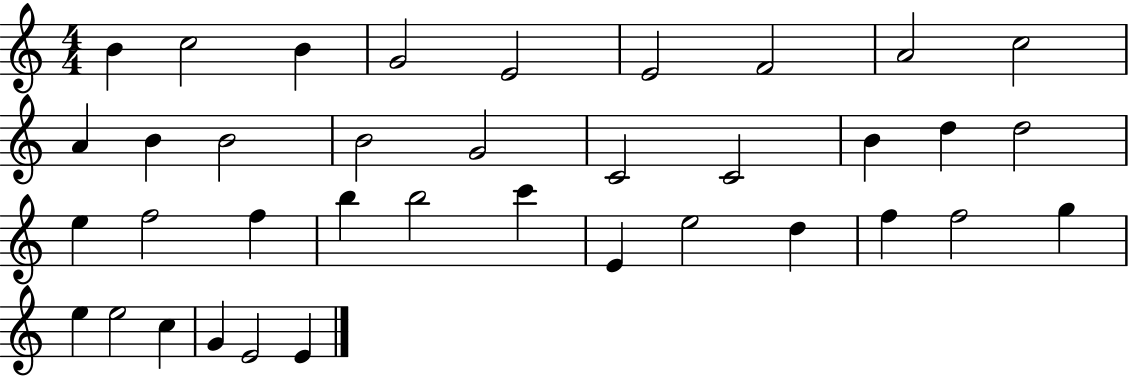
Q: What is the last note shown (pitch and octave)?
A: E4